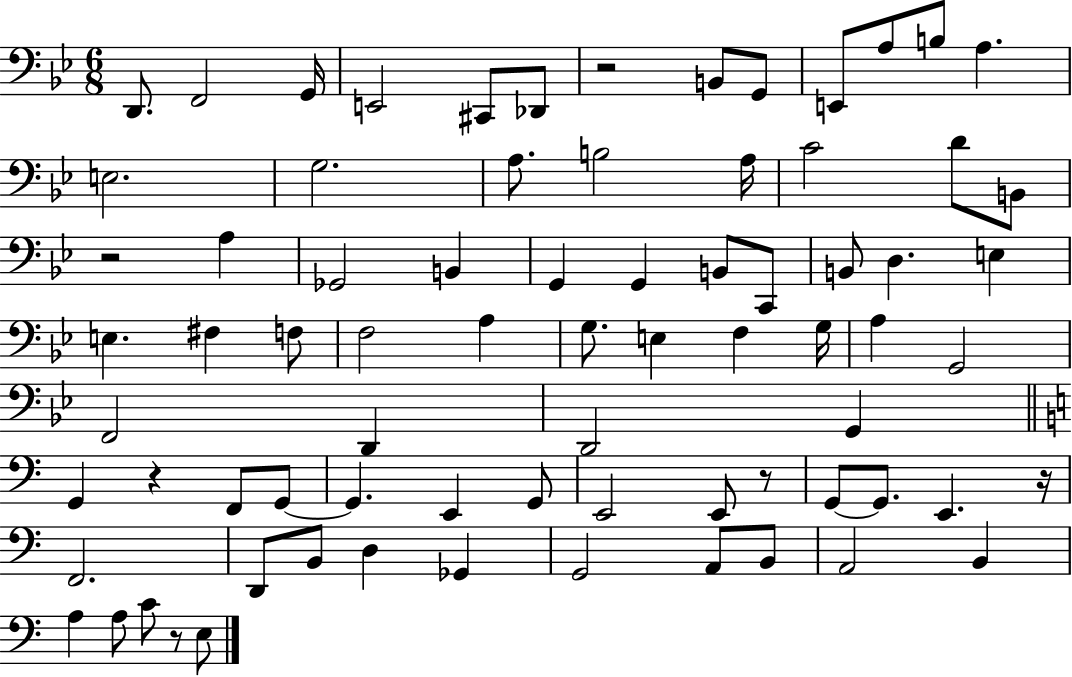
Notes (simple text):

D2/e. F2/h G2/s E2/h C#2/e Db2/e R/h B2/e G2/e E2/e A3/e B3/e A3/q. E3/h. G3/h. A3/e. B3/h A3/s C4/h D4/e B2/e R/h A3/q Gb2/h B2/q G2/q G2/q B2/e C2/e B2/e D3/q. E3/q E3/q. F#3/q F3/e F3/h A3/q G3/e. E3/q F3/q G3/s A3/q G2/h F2/h D2/q D2/h G2/q G2/q R/q F2/e G2/e G2/q. E2/q G2/e E2/h E2/e R/e G2/e G2/e. E2/q. R/s F2/h. D2/e B2/e D3/q Gb2/q G2/h A2/e B2/e A2/h B2/q A3/q A3/e C4/e R/e E3/e